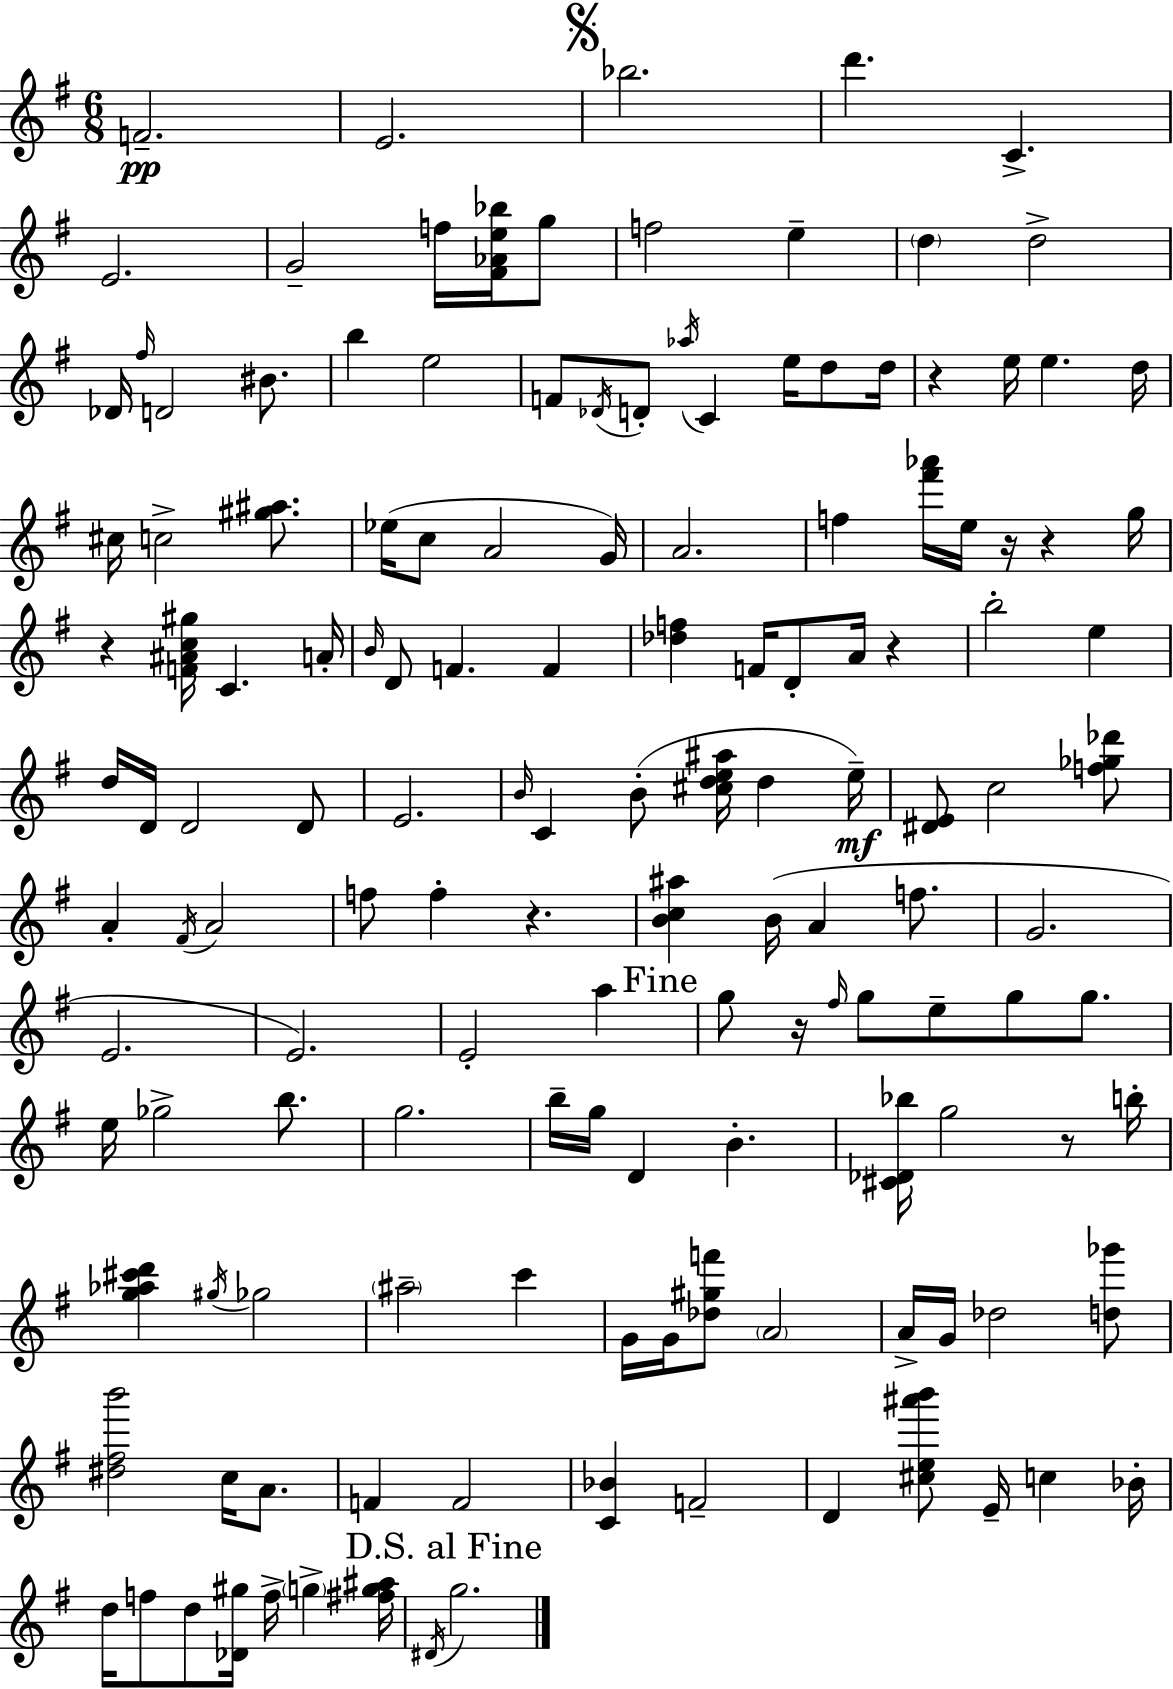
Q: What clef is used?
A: treble